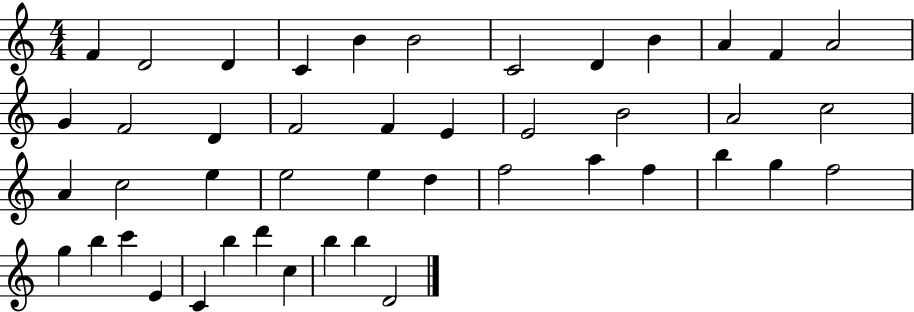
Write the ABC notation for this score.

X:1
T:
M:4/4
L:1/8
K:C
F2 D4 D2 | C2 B2 B4 | C4 D2 B2 | A2 F2 A4 |
G2 F4 D2 | F4 F2 E2 | E4 B4 | A4 c4 |
A2 c4 e2 | e4 e2 d2 | f4 a2 f2 | b2 g2 f4 |
g2 b2 c'2 E2 | C2 b2 d'2 c2 | b2 b2 D4 |]